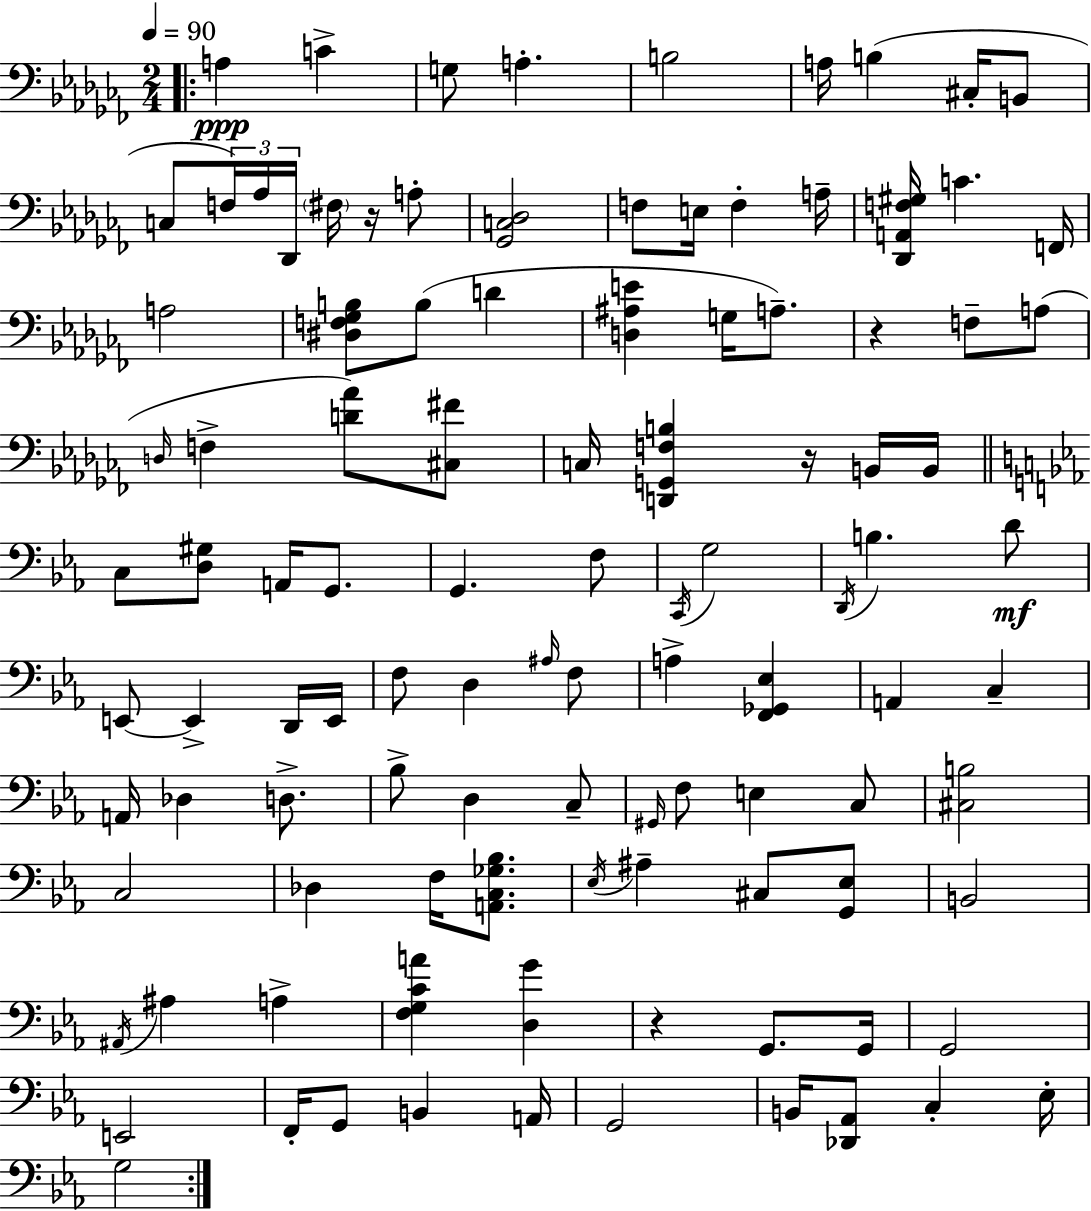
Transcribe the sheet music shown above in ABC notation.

X:1
T:
M:2/4
L:1/8
Q:1/4=90
K:Abm clef=bass
|: !ppp!=A,2 !accent!=C2 | =G, .=A,3 | =B,4 | =A,/2 (=B,2 .^C,/2 =B,, |
=C, (3=F,/2) A,/2 D,,/2 ^F,/2 z/2 .=A, | [G,,=C,D,]4 | =F, =E,/2 .=F,2 !tenuto!=A,/2 | [D,,=A,,=F,^G,]/2 =C3 =F,,/2 |
=A,4 | [^D,=F,G,=B,] (=B, =D2 | [=D,^A,=E]2 =G,/2 !tenuto!=A,3/2) | z2 !tenuto!=F, (=A, |
{=D,/2} !accent!=F,2 [=DA]) [^C,^F] | =C,/2 [=D,,=G,,=F,=B,]2 z/2 =B,,/2 =B,,/2 ||
K:Eb clef=bass
C, [D,^G,] =A,,/2 =G,,3/2 | G,,3 F, | {/C,,/2} G,4 | {/D,,/2} =B,3 !mf!D |
=E,,- !accent!=E,,2 D,,/2 =E,,/2 | F, D,2 {^A,/2} F, | !accent!=A,2 [F,,_G,,E,]2 | =A,,2 !tenuto!C,2 |
=A,,/2 _D,2 !accent!=D,3/2 | !accent!B, D,2 !tenuto!C, | {^G,,/2} F, =E,2 C, | [^C,=B,]4 |
C,4 | _D,2 F,/2 [=A,,C,_G,B,]3/2 | {/E,/2} !tenuto!^A,2 ^C, [G,,E,] | =B,,4 |
{/^A,,/2} ^A,2 !accent!=A,2 | [F,G,C=A]2 [D,G]2 | z2 G,,3/2 G,,/2 | G,,4 |
=E,,4 | .F,,/2 G,, =B,,2 =A,,/2 | G,,4 | =B,,/2 [_D,,A,,] .C,2 .E,/2 |
G,4 :|